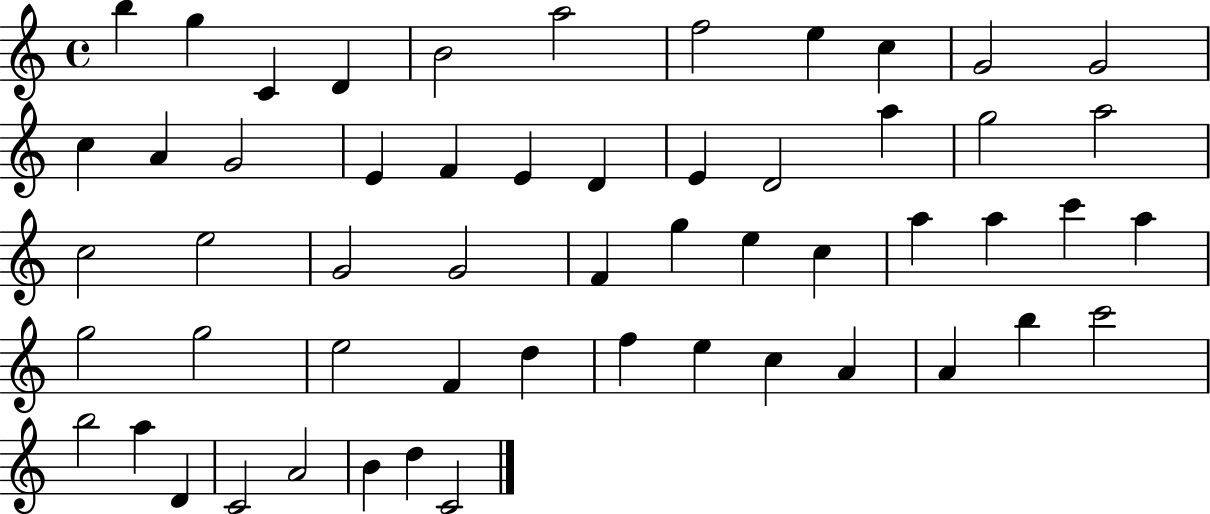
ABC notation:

X:1
T:
M:C
L:1/8
K:C
b2 g2 C2 D2 | B4 a4 | f4 e2 c2 | G4 G4 |
c2 A2 G4 | E2 F2 E2 D2 | E2 D4 a2 | g4 a4 |
c4 e4 | G4 G4 | F2 g2 e2 c2 | a2 a2 c'2 a2 |
g4 g4 | e4 F2 d2 | f2 e2 c2 A2 | A2 b2 c'4 |
b4 a2 D2 | C4 A4 | B2 d2 C4 |]